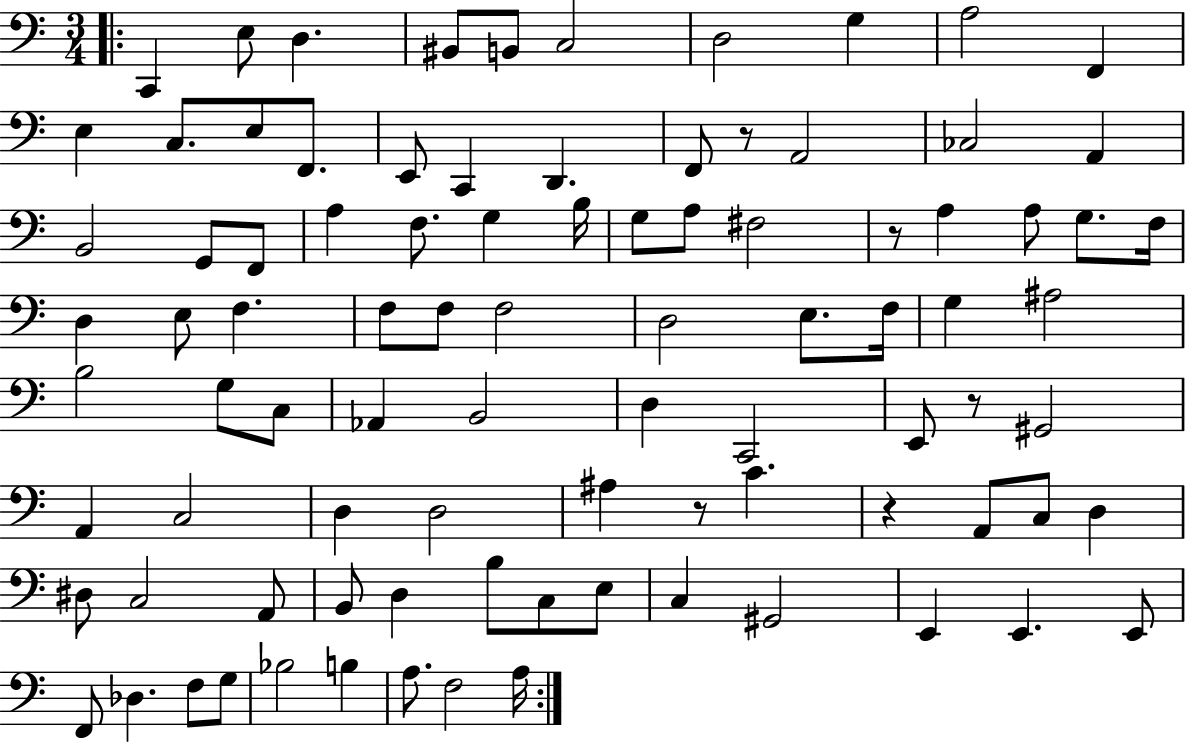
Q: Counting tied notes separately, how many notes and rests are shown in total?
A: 91